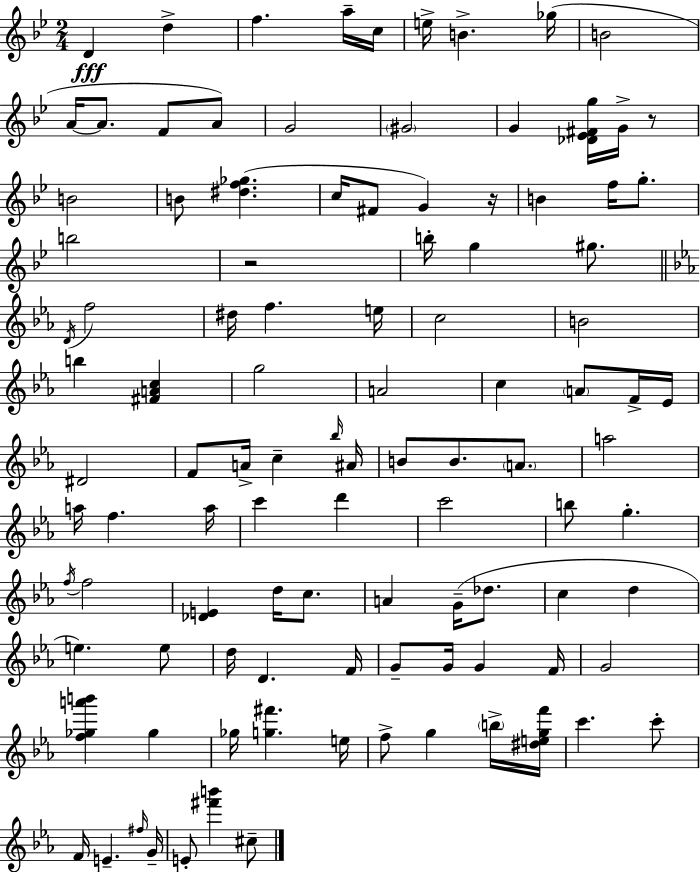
D4/q D5/q F5/q. A5/s C5/s E5/s B4/q. Gb5/s B4/h A4/s A4/e. F4/e A4/e G4/h G#4/h G4/q [Db4,Eb4,F#4,G5]/s G4/s R/e B4/h B4/e [D#5,F5,Gb5]/q. C5/s F#4/e G4/q R/s B4/q F5/s G5/e. B5/h R/h B5/s G5/q G#5/e. {D4/s} F5/h D#5/s F5/q. E5/s C5/h B4/h B5/q [F#4,A4,C5]/q G5/h A4/h C5/q A4/e F4/s Eb4/s D#4/h F4/e A4/s C5/q {Bb5/s} A#4/s B4/e B4/e. A4/e. A5/h A5/s F5/q. A5/s C6/q D6/q C6/h B5/e G5/q. {F5/s} F5/h [Db4,E4]/q D5/s C5/e. A4/q G4/s Db5/e. C5/q D5/q E5/q. E5/e D5/s D4/q. F4/s G4/e G4/s G4/q F4/s G4/h [F5,Gb5,A6,B6]/q Gb5/q Gb5/s [G5,F#6]/q. E5/s F5/e G5/q B5/s [D#5,E5,G5,F6]/s C6/q. C6/e F4/s E4/q. {F#5/s} G4/s E4/e [F#6,B6]/q C#5/e